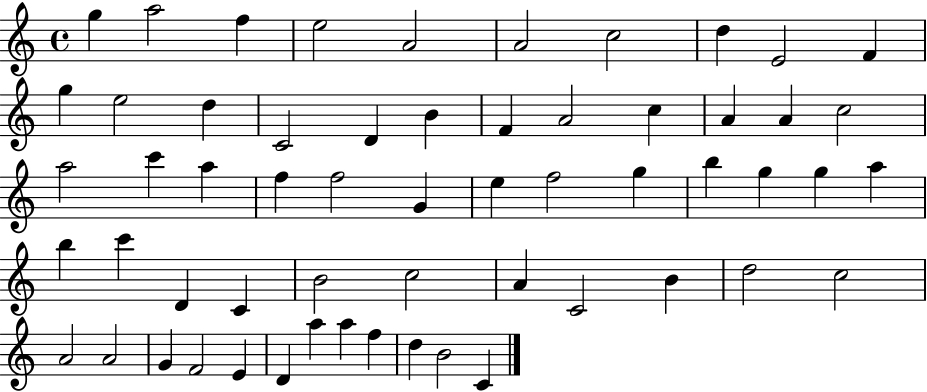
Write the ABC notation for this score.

X:1
T:
M:C
L:1/8
K:C
g2 a4 f2 | e4 A4 | A4 c4 | d2 E4 F2 |
g2 e4 d2 | C4 D2 B2 | F2 A4 c2 | A2 A2 c4 |
a4 c'2 a2 | f2 f4 G2 | e2 f4 g2 | b2 g2 g2 a2 |
b2 c'2 D2 C2 | B4 c4 | A2 C4 B2 | d4 c4 |
A4 A4 | G2 F4 E2 | D2 a2 a2 f2 | d2 B4 C2 |]